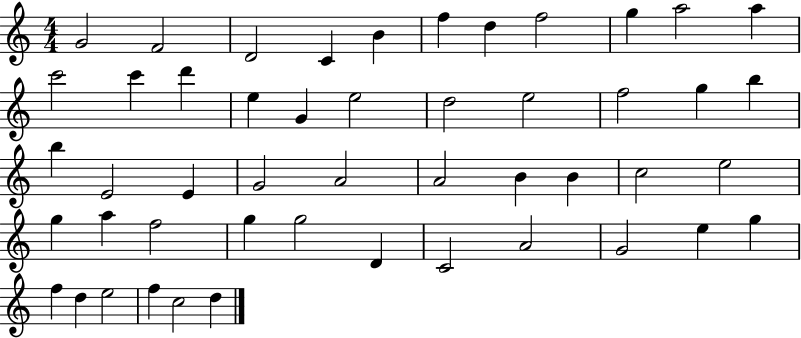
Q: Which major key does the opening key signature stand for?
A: C major